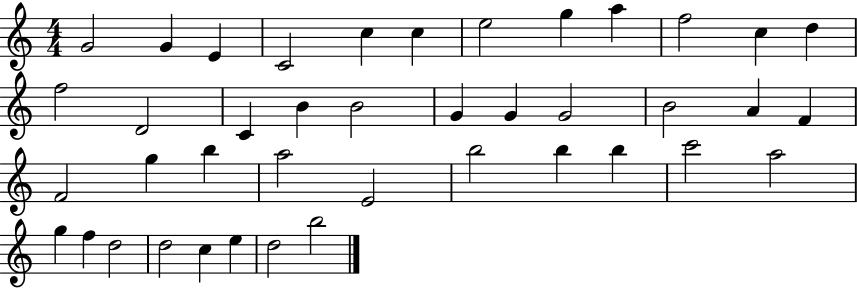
G4/h G4/q E4/q C4/h C5/q C5/q E5/h G5/q A5/q F5/h C5/q D5/q F5/h D4/h C4/q B4/q B4/h G4/q G4/q G4/h B4/h A4/q F4/q F4/h G5/q B5/q A5/h E4/h B5/h B5/q B5/q C6/h A5/h G5/q F5/q D5/h D5/h C5/q E5/q D5/h B5/h